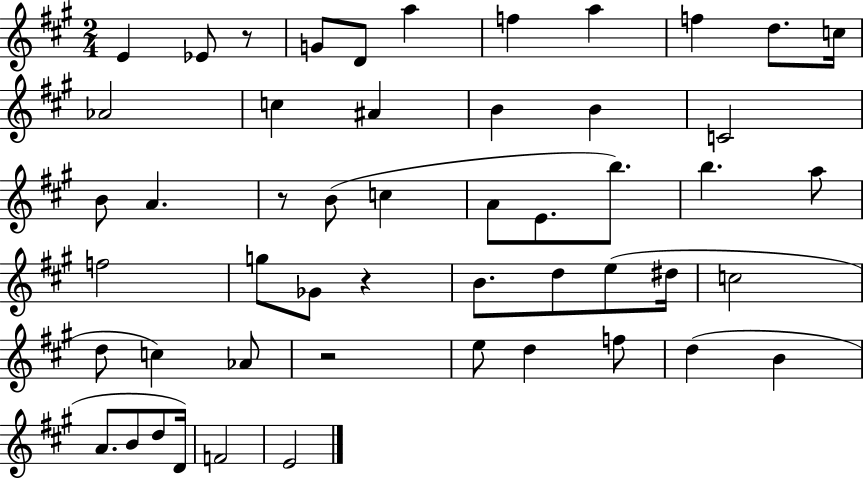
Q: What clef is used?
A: treble